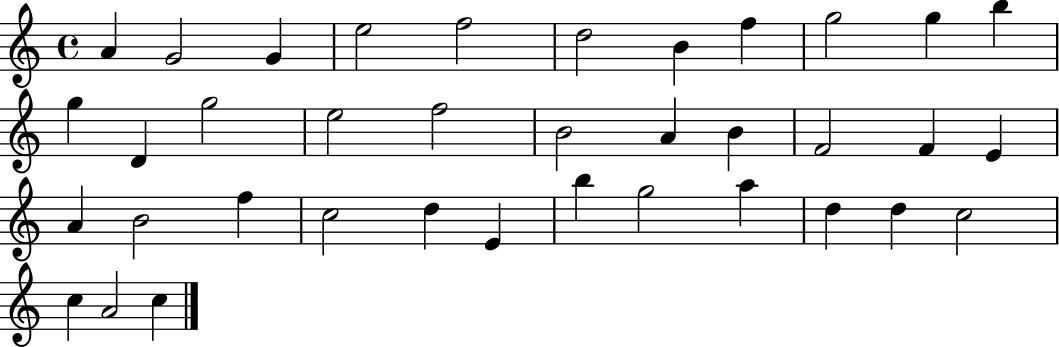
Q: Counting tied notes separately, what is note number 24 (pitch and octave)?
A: B4